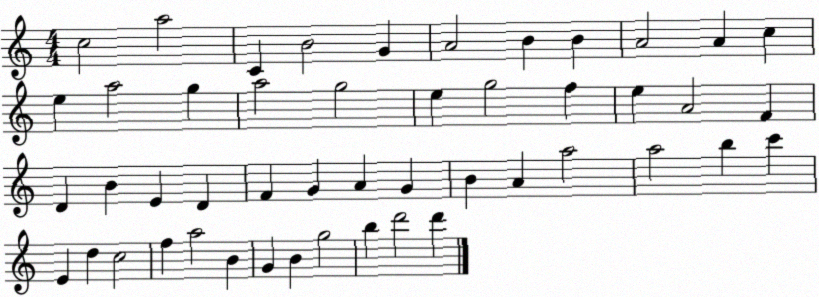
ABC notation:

X:1
T:
M:4/4
L:1/8
K:C
c4 a4 | C2 B4 G2 | A4 B2 B2 | A4 A2 c2 |
e2 a4 g2 | a4 g4 | e2 g4 f2 | e2 A4 F2 |
D2 B2 E2 D2 | F2 G2 A2 G2 | B2 A2 a4 | a4 b2 c'2 |
E2 d2 c4 | f2 a4 B2 | G2 B2 g4 | b2 d'4 d'2 |]